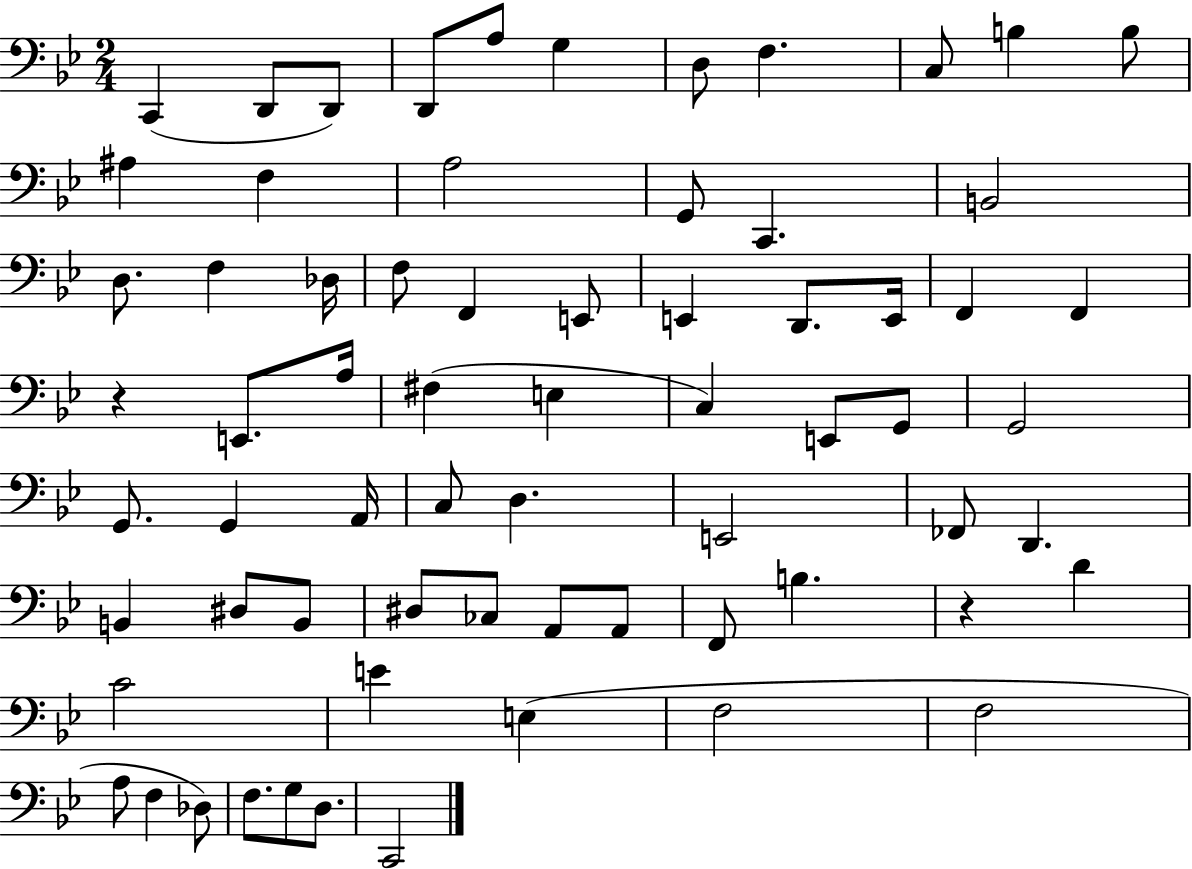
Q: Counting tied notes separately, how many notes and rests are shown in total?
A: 68